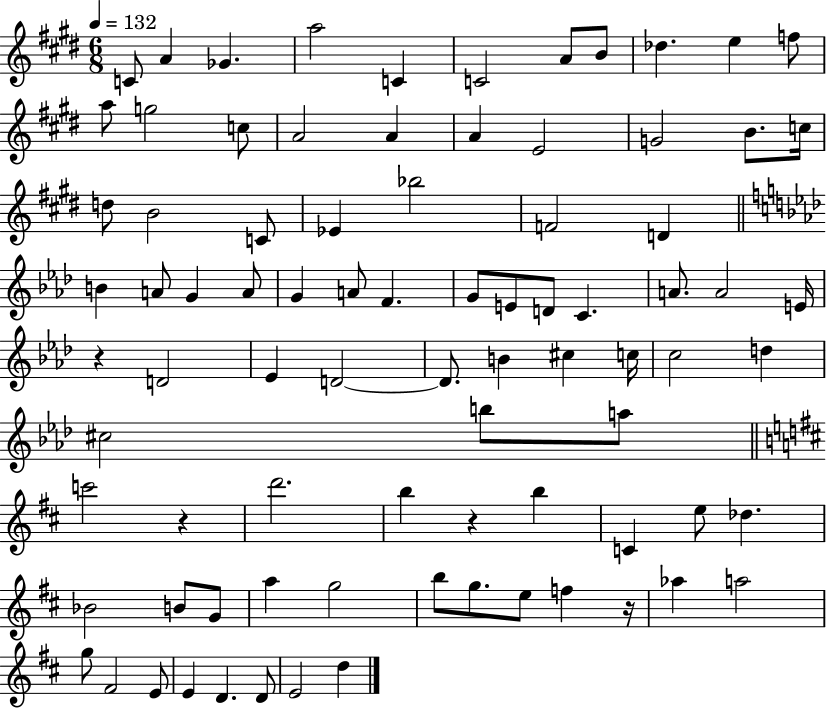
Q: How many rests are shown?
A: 4